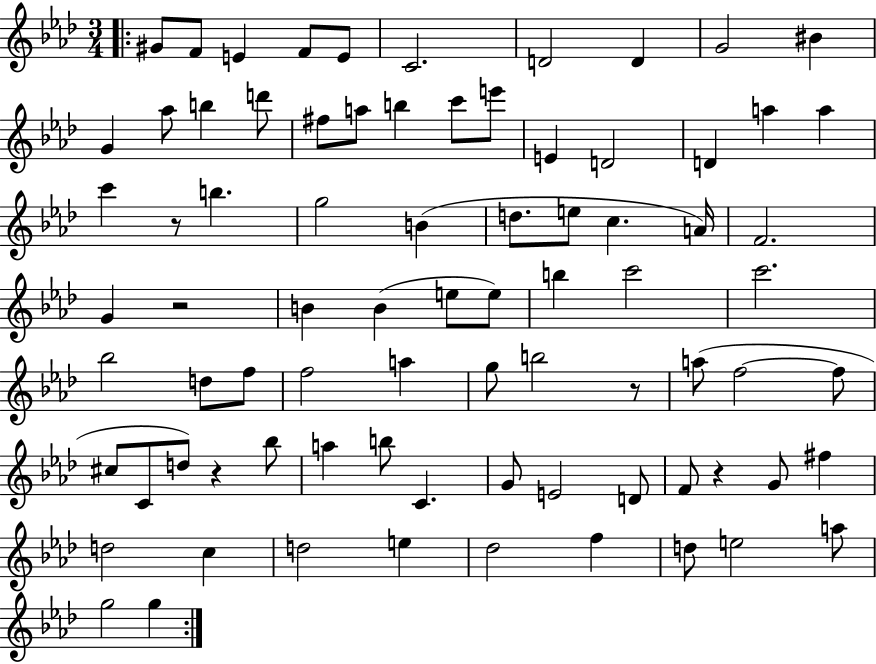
{
  \clef treble
  \numericTimeSignature
  \time 3/4
  \key aes \major
  \repeat volta 2 { \bar ".|:" gis'8 f'8 e'4 f'8 e'8 | c'2. | d'2 d'4 | g'2 bis'4 | \break g'4 aes''8 b''4 d'''8 | fis''8 a''8 b''4 c'''8 e'''8 | e'4 d'2 | d'4 a''4 a''4 | \break c'''4 r8 b''4. | g''2 b'4( | d''8. e''8 c''4. a'16) | f'2. | \break g'4 r2 | b'4 b'4( e''8 e''8) | b''4 c'''2 | c'''2. | \break bes''2 d''8 f''8 | f''2 a''4 | g''8 b''2 r8 | a''8( f''2~ f''8 | \break cis''8 c'8 d''8) r4 bes''8 | a''4 b''8 c'4. | g'8 e'2 d'8 | f'8 r4 g'8 fis''4 | \break d''2 c''4 | d''2 e''4 | des''2 f''4 | d''8 e''2 a''8 | \break g''2 g''4 | }
}